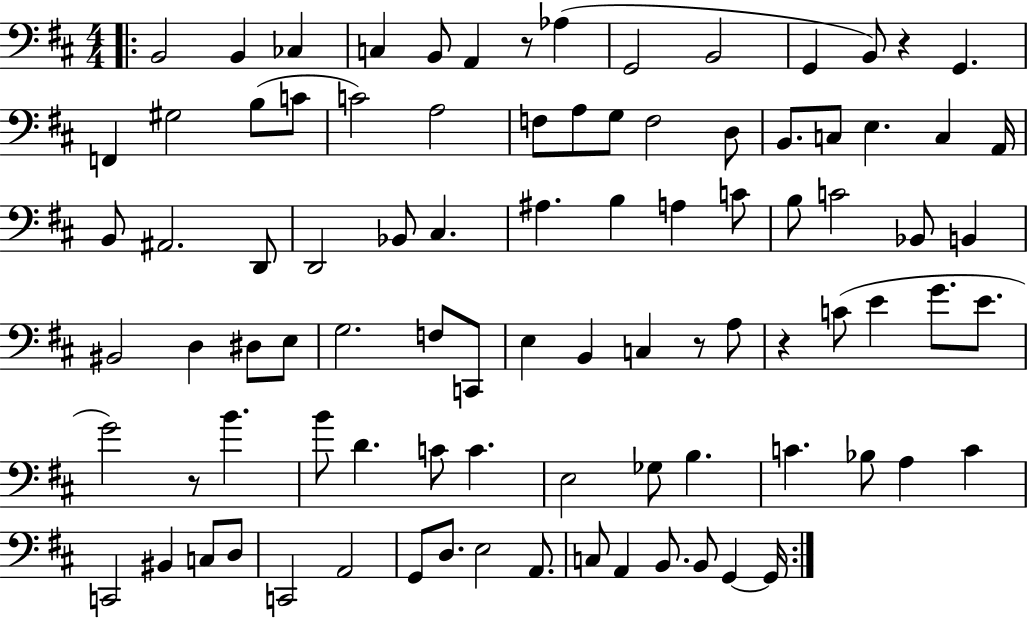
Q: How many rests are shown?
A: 5